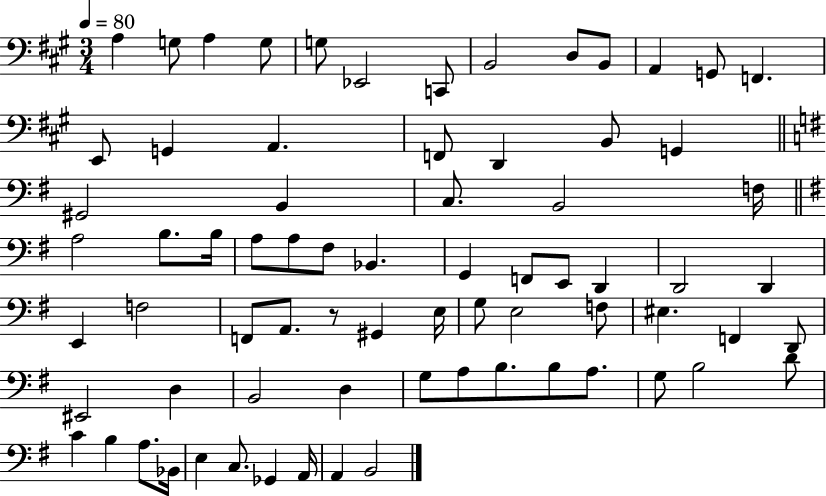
A3/q G3/e A3/q G3/e G3/e Eb2/h C2/e B2/h D3/e B2/e A2/q G2/e F2/q. E2/e G2/q A2/q. F2/e D2/q B2/e G2/q G#2/h B2/q C3/e. B2/h F3/s A3/h B3/e. B3/s A3/e A3/e F#3/e Bb2/q. G2/q F2/e E2/e D2/q D2/h D2/q E2/q F3/h F2/e A2/e. R/e G#2/q E3/s G3/e E3/h F3/e E#3/q. F2/q D2/e E#2/h D3/q B2/h D3/q G3/e A3/e B3/e. B3/e A3/e. G3/e B3/h D4/e C4/q B3/q A3/e. Bb2/s E3/q C3/e. Gb2/q A2/s A2/q B2/h